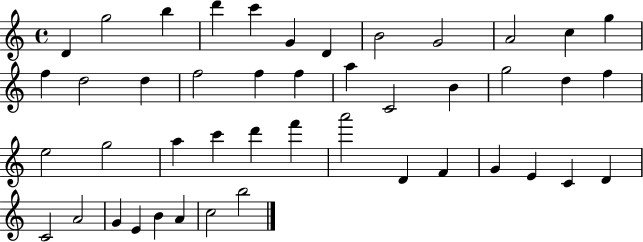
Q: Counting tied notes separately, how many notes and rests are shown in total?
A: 45